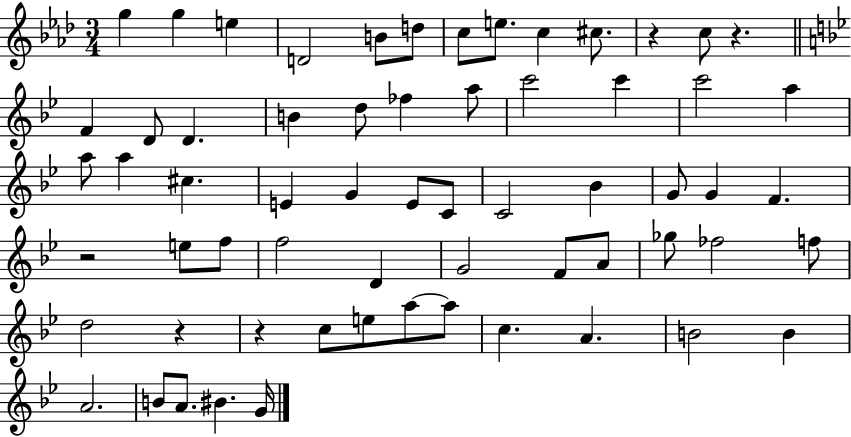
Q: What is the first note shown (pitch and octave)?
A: G5